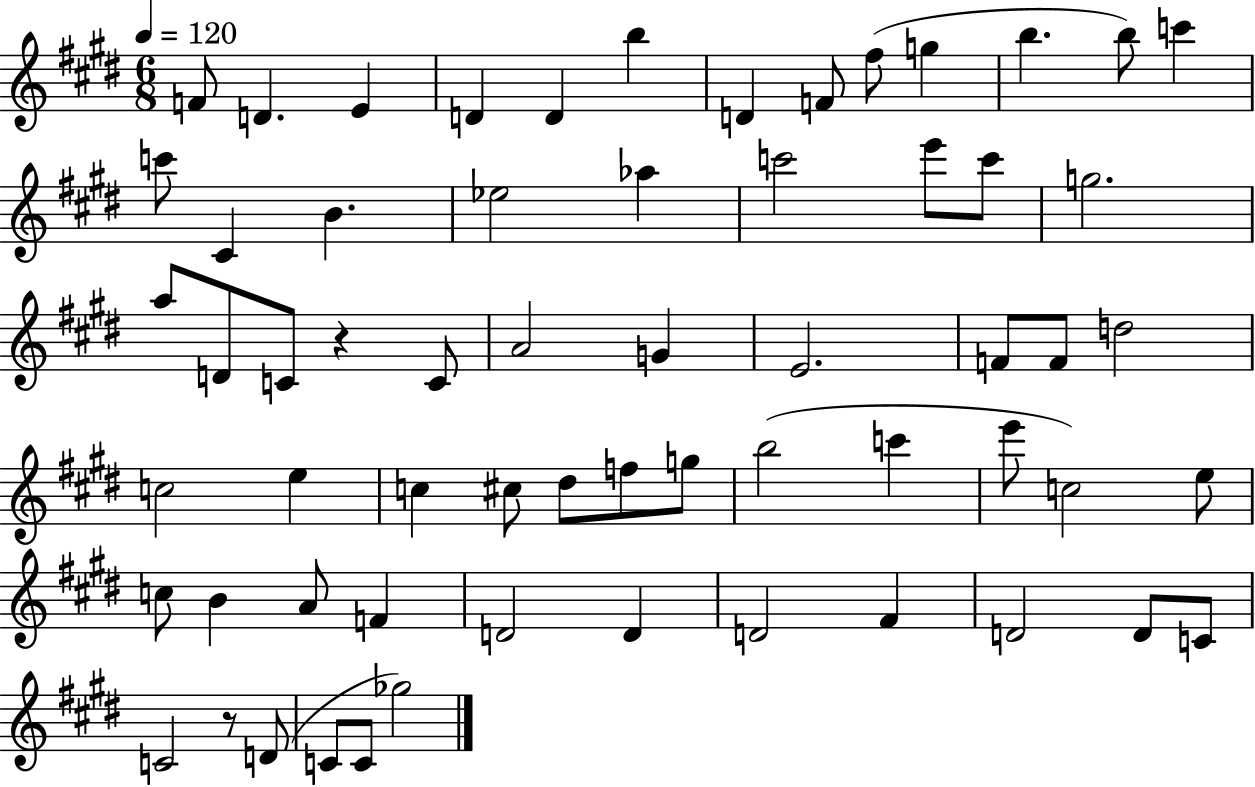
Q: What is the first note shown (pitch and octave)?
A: F4